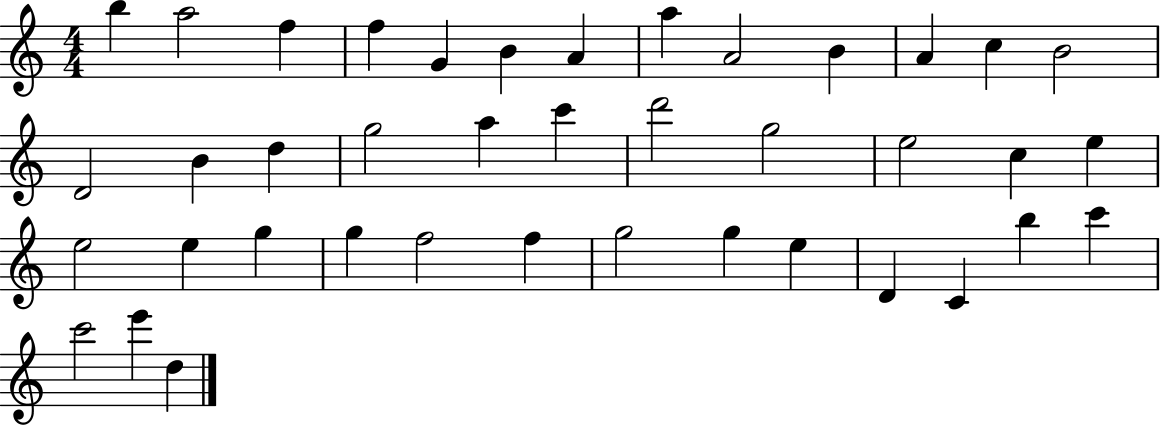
{
  \clef treble
  \numericTimeSignature
  \time 4/4
  \key c \major
  b''4 a''2 f''4 | f''4 g'4 b'4 a'4 | a''4 a'2 b'4 | a'4 c''4 b'2 | \break d'2 b'4 d''4 | g''2 a''4 c'''4 | d'''2 g''2 | e''2 c''4 e''4 | \break e''2 e''4 g''4 | g''4 f''2 f''4 | g''2 g''4 e''4 | d'4 c'4 b''4 c'''4 | \break c'''2 e'''4 d''4 | \bar "|."
}